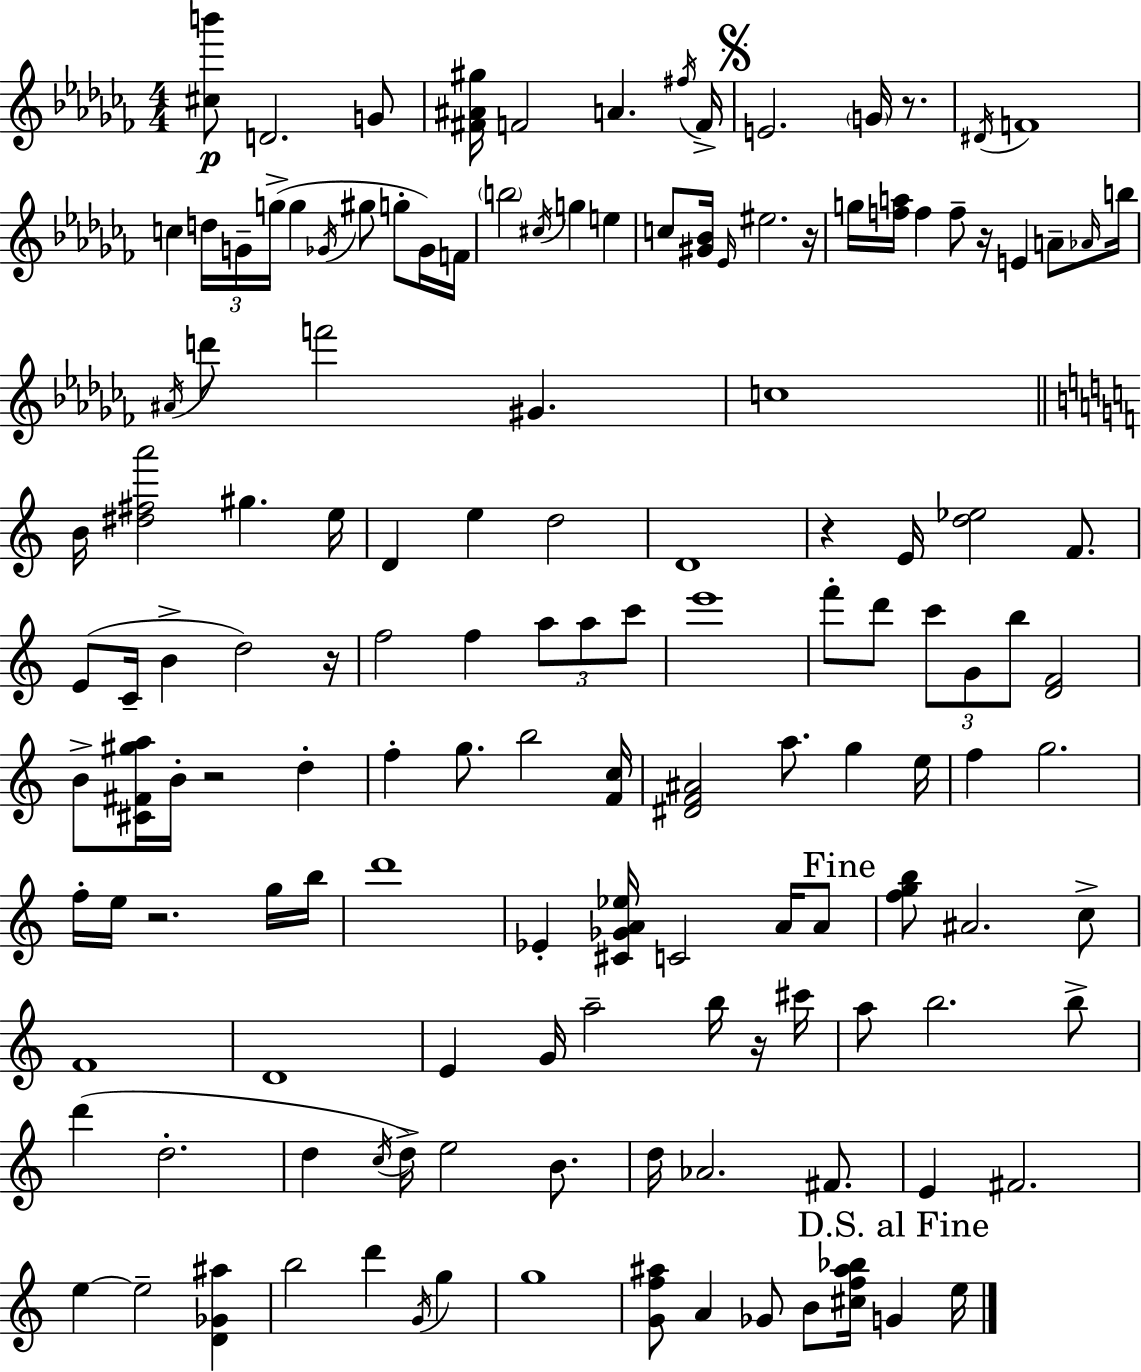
{
  \clef treble
  \numericTimeSignature
  \time 4/4
  \key aes \minor
  <cis'' b'''>8\p d'2. g'8 | <fis' ais' gis''>16 f'2 a'4. \acciaccatura { fis''16 } f'16-> | \mark \markup { \musicglyph "scripts.segno" } e'2. \parenthesize g'16 r8. | \acciaccatura { dis'16 } f'1 | \break c''4 \tuplet 3/2 { d''16 g'16-- g''16->( } g''4 \acciaccatura { ges'16 } gis''8 g''8-. ges'16) f'16 | \parenthesize b''2 \acciaccatura { cis''16 } g''4 e''4 | c''8 <gis' bes'>16 \grace { ees'16 } eis''2. r16 | g''16 <f'' a''>16 f''4 f''8-- r16 e'4 a'8-- \grace { aes'16 } b''16 | \break \acciaccatura { ais'16 } d'''8 f'''2 gis'4. | c''1 | \bar "||" \break \key a \minor b'16 <dis'' fis'' a'''>2 gis''4. e''16 | d'4 e''4 d''2 | d'1 | r4 e'16 <d'' ees''>2 f'8. | \break e'8( c'16-- b'4-> d''2) r16 | f''2 f''4 \tuplet 3/2 { a''8 a''8 c'''8 } | e'''1 | f'''8-. d'''8 \tuplet 3/2 { c'''8 g'8 b''8 } <d' f'>2 | \break b'8-> <cis' fis' gis'' a''>16 b'16-. r2 d''4-. | f''4-. g''8. b''2 <f' c''>16 | <dis' f' ais'>2 a''8. g''4 e''16 | f''4 g''2. | \break f''16-. e''16 r2. g''16 b''16 | d'''1 | ees'4-. <cis' ges' a' ees''>16 c'2 a'16 a'8 | \once \override Score.RehearsalMark.break-visibility = #begin-of-line-invisible \once \override Score.RehearsalMark.self-alignment-X = #RIGHT \mark "Fine" <f'' g'' b''>8 ais'2. c''8-> | \break f'1 | d'1 | e'4 g'16 a''2-- b''16 r16 cis'''16 | a''8 b''2. b''8-> | \break d'''4( d''2.-. | d''4 \acciaccatura { c''16 }) d''16-> e''2 b'8. | d''16 aes'2. fis'8. | e'4 fis'2. | \break e''4~ e''2-- <d' ges' ais''>4 | b''2 d'''4 \acciaccatura { g'16 } g''4 | g''1 | <g' f'' ais''>8 a'4 ges'8 b'8 <cis'' f'' ais'' bes''>16 g'4 e''16 | \break \once \override Score.RehearsalMark.break-visibility = #begin-of-line-invisible \once \override Score.RehearsalMark.self-alignment-X = #RIGHT \mark "D.S. al Fine" \bar "|."
}